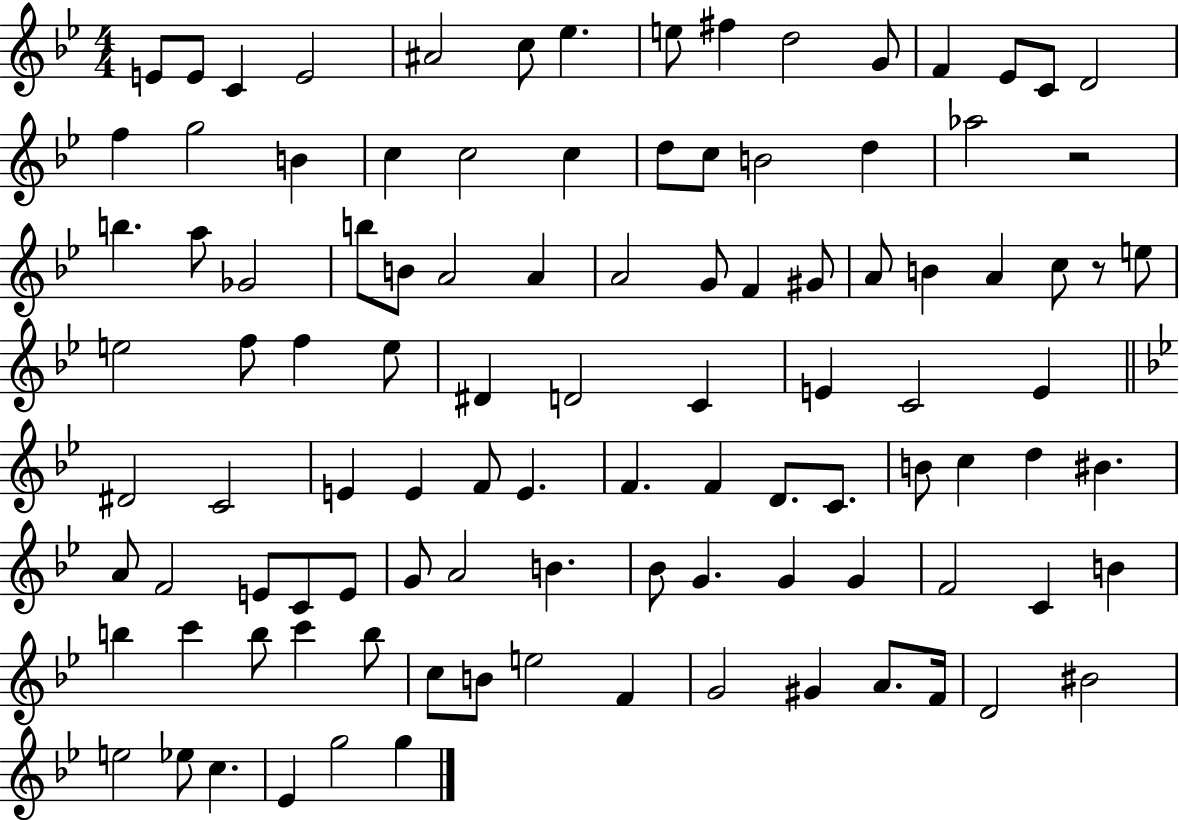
E4/e E4/e C4/q E4/h A#4/h C5/e Eb5/q. E5/e F#5/q D5/h G4/e F4/q Eb4/e C4/e D4/h F5/q G5/h B4/q C5/q C5/h C5/q D5/e C5/e B4/h D5/q Ab5/h R/h B5/q. A5/e Gb4/h B5/e B4/e A4/h A4/q A4/h G4/e F4/q G#4/e A4/e B4/q A4/q C5/e R/e E5/e E5/h F5/e F5/q E5/e D#4/q D4/h C4/q E4/q C4/h E4/q D#4/h C4/h E4/q E4/q F4/e E4/q. F4/q. F4/q D4/e. C4/e. B4/e C5/q D5/q B#4/q. A4/e F4/h E4/e C4/e E4/e G4/e A4/h B4/q. Bb4/e G4/q. G4/q G4/q F4/h C4/q B4/q B5/q C6/q B5/e C6/q B5/e C5/e B4/e E5/h F4/q G4/h G#4/q A4/e. F4/s D4/h B#4/h E5/h Eb5/e C5/q. Eb4/q G5/h G5/q